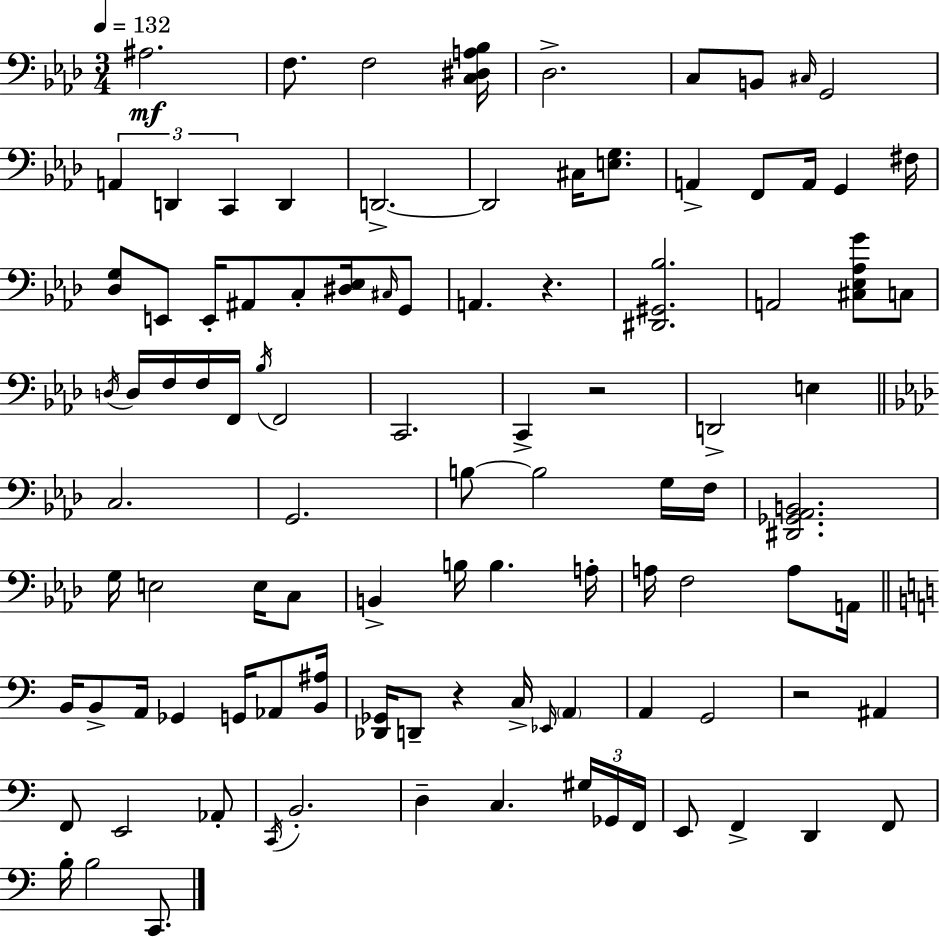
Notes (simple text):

A#3/h. F3/e. F3/h [C3,D#3,A3,Bb3]/s Db3/h. C3/e B2/e {C#3/s} G2/h 3(A2/q D2/q C2/q) D2/q D2/h. D2/h C#3/s [E3,G3]/e. A2/q F2/e A2/s G2/q F#3/s [Db3,G3]/e E2/e E2/s A#2/e C3/e [D#3,Eb3]/s {C#3/s} G2/e A2/q. R/q. [D#2,G#2,Bb3]/h. A2/h [C#3,Eb3,Ab3,G4]/e C3/e {D3/s} D3/s F3/s F3/s F2/s {Bb3/s} F2/h C2/h. C2/q R/h D2/h E3/q C3/h. G2/h. B3/e B3/h G3/s F3/s [D#2,Gb2,Ab2,B2]/h. G3/s E3/h E3/s C3/e B2/q B3/s B3/q. A3/s A3/s F3/h A3/e A2/s B2/s B2/e A2/s Gb2/q G2/s Ab2/e [B2,A#3]/s [Db2,Gb2]/s D2/e R/q C3/s {Eb2/s} A2/q A2/q G2/h R/h A#2/q F2/e E2/h Ab2/e {C2/s} B2/h. D3/q C3/q. 3(G#3/s Gb2/s F2/s) E2/e F2/q D2/q F2/e B3/s B3/h C2/e.